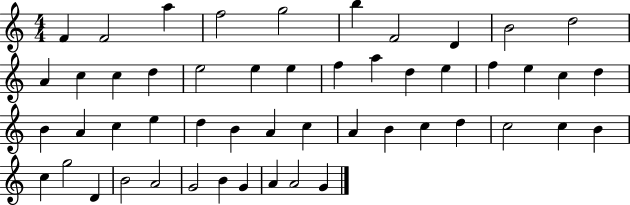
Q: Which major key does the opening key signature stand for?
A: C major